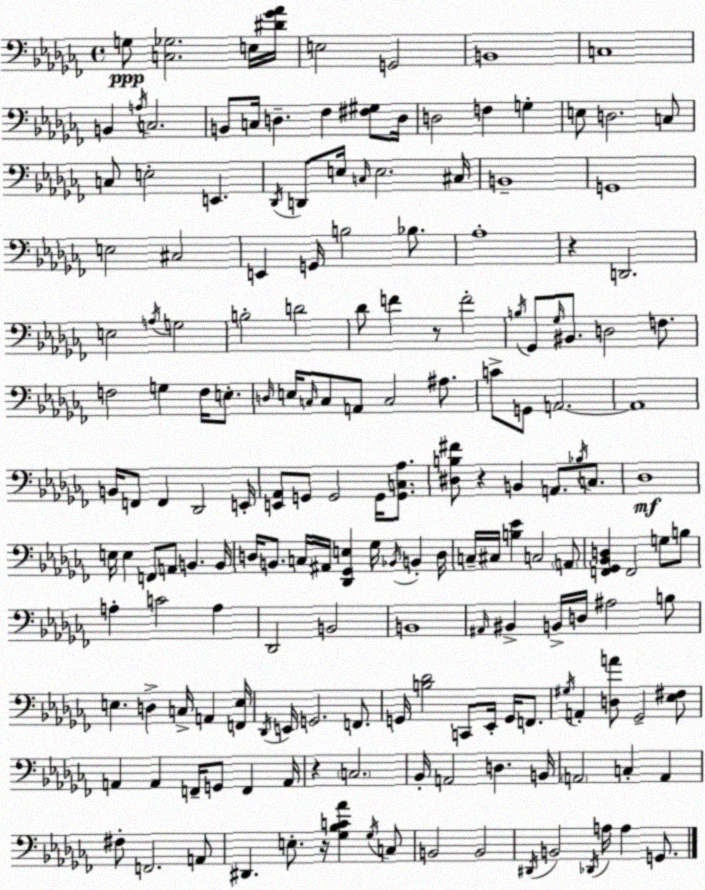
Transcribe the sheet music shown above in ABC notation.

X:1
T:
M:C
L:1/8
K:Abm clef=bass
!ppp!=G, [=C,_G,]6 =E,/2 [^D_GA]/2 | =E,4 =G,,4 | =B,,8 | =C,8 |
=B,,2 {/=A,/2} =C,6 | =B,, =C,/2 !tenuto!=D,3 F,2 [^F,^G,] =D,/2 | =D,4 =F,2 .=G,2 | =E, =D,6 =C, |
=C, .=E,4 =E,,3 | {/D,,/2} =D,, =E,/2 {=C,/2} =E,6 ^C,/2 | !tenuto!=B,,8 | =G,,8 |
=E,4 ^C,4 | =E,,2 =G,,/2 =B,4 _B,3/2 | .A,8 | z2 =D,,6 |
=E,4 {/=A,/2} =G,4 | .=B,4 =D4 | D =F2 z .=F4 | {/=B,/2} G,, {G,/2} ^B,,3/2 =D,4 =F,3/2 |
=F,4 =G,2 =F,/2 .=E,3/2 | {=D,/2} =E,/2 {=C,/2} =C, =A,, =C,4 ^A,3/2 | !accent!=C =G,, =A,,6- | =A,,8 |
=B,,/2 =F,, =F,,2 D,,4 .=E,,/2 | [=E,,A,,] =G,, =G,,4 =G,,/2 [=G,,=C,A,]3/2 | [^D,=B,^F] z2 =B,,2 =A,,3/2 {/_B,/2} =C,3/2 | !mf!D,8 |
=E,/2 =E,2 =F,, =A,, =B,,3 =B,,/2 | =D,/2 =B,,3/2 =C,/2 ^A,,/2 [_D,,G,,=E,]2 G,/2 {/_B,,/2} .=B,,2 =D,/2 | !tenuto!=C,/2 ^C,/2 [=B,E]2 =C,4 =A,, | [=F,,G,,B,,=D,]2 =F,,4 =G, =B, |
.=A,2 =C4 =A,2 | D,,4 =B,,4 | =B,,8 | {^A,,/2} !accent!^B,,2 !accent!=B,,/2 =D,/2 ^A,4 =B, |
=E,3 !accent!=D,2 !accent!=C,/2 =A,,2 [=F,,=E,]/2 | {/D,,/2} =E,,/2 =G,,6 =F,,3/2 | =G,,/2 [=B,D]4 =C,, .E,,/2 =G,,/2 =F,,3/2 | {/^G,/2} .=A,,2 [=D,=A] !tenuto!_G,,4 [E,^F,] |
=A,,2 =A,,2 !tenuto!=F,,/2 =G,, =F,,2 =A,,/2 | z2 =C,6 | .B,,/2 =A,,4 =D,3 =B,,/2 | =A,,4 .=C,2 =A,,2 |
.^F, =F,,6 =A,, | ^D,,3 .=E,3/2 z/2 [G,B,=CA]2 {/G,/2} =C, | =B,,4 =B,,4 | {/^D,,/2} =B,,4 {/_D,,/2} =A,/2 =A,2 =G,,3/2 |]